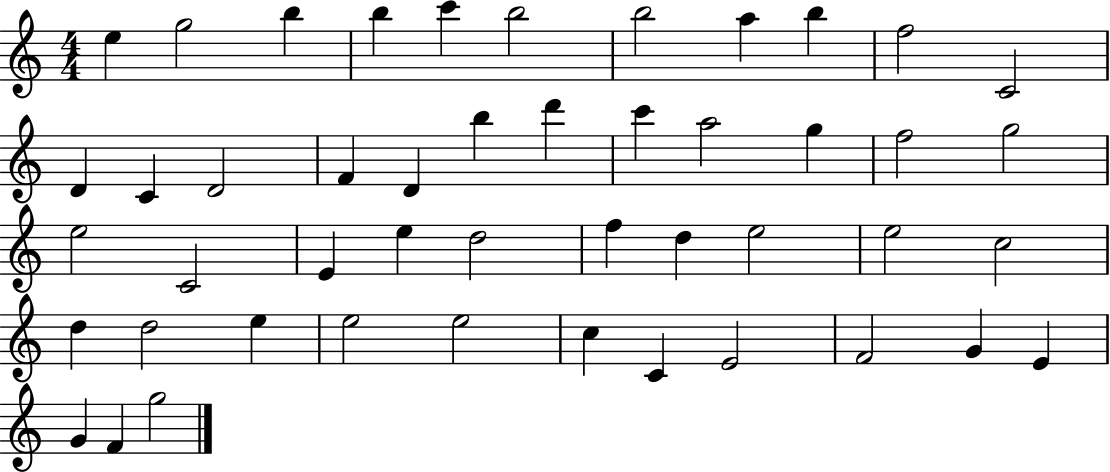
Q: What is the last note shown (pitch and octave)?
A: G5